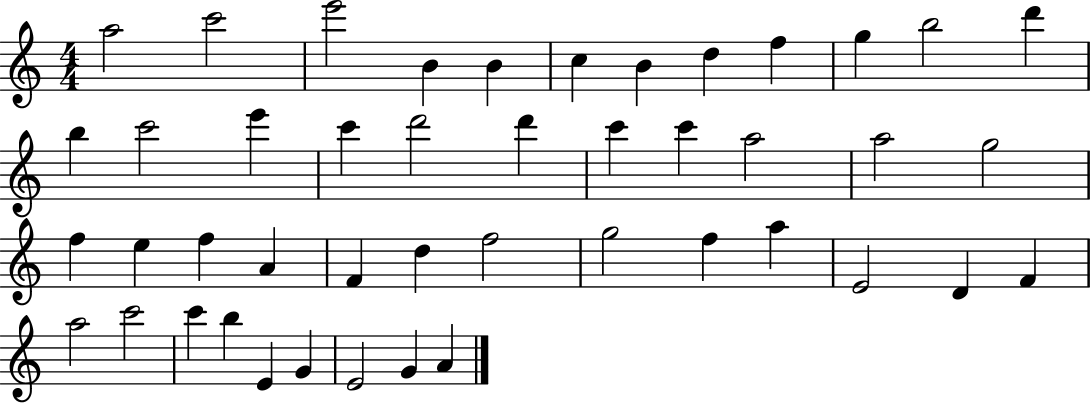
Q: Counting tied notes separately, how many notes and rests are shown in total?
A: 45